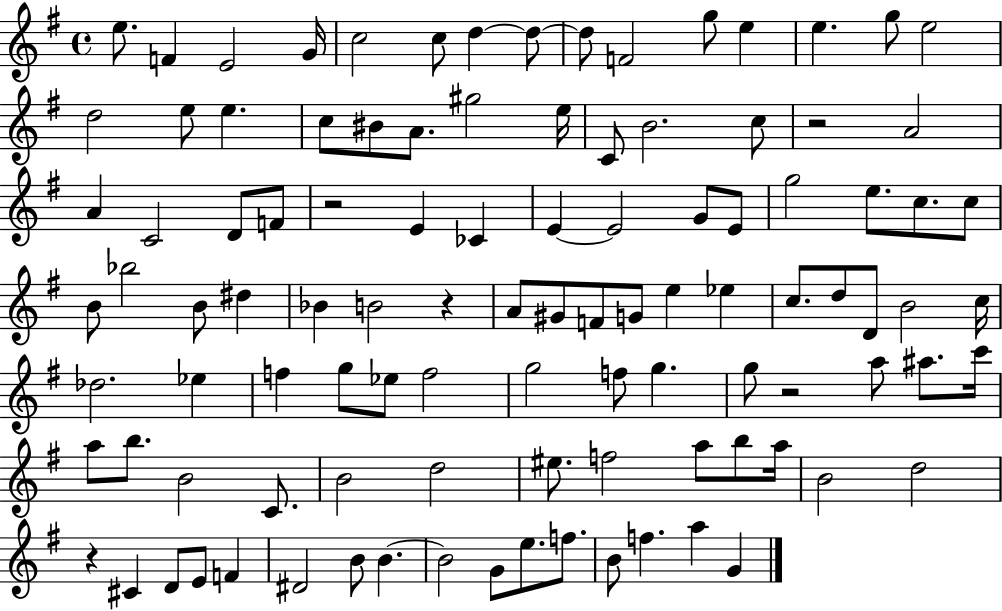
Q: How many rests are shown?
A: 5